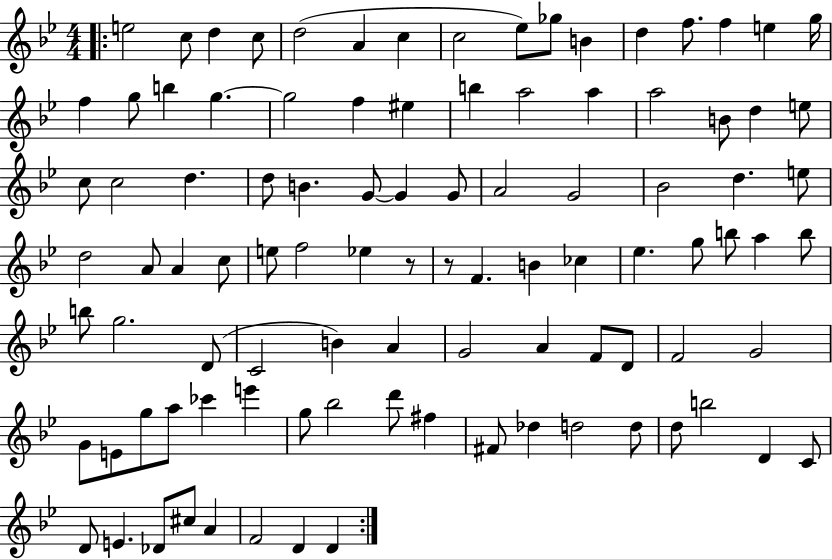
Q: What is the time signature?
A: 4/4